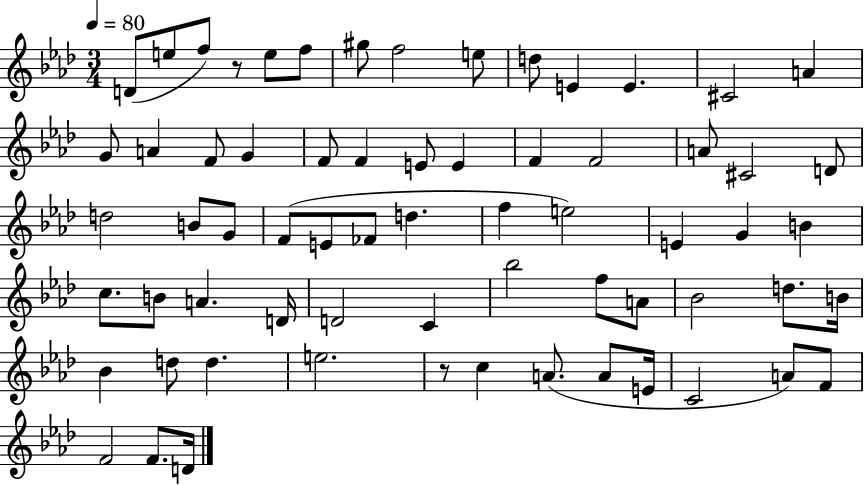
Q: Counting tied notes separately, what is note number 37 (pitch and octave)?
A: G4